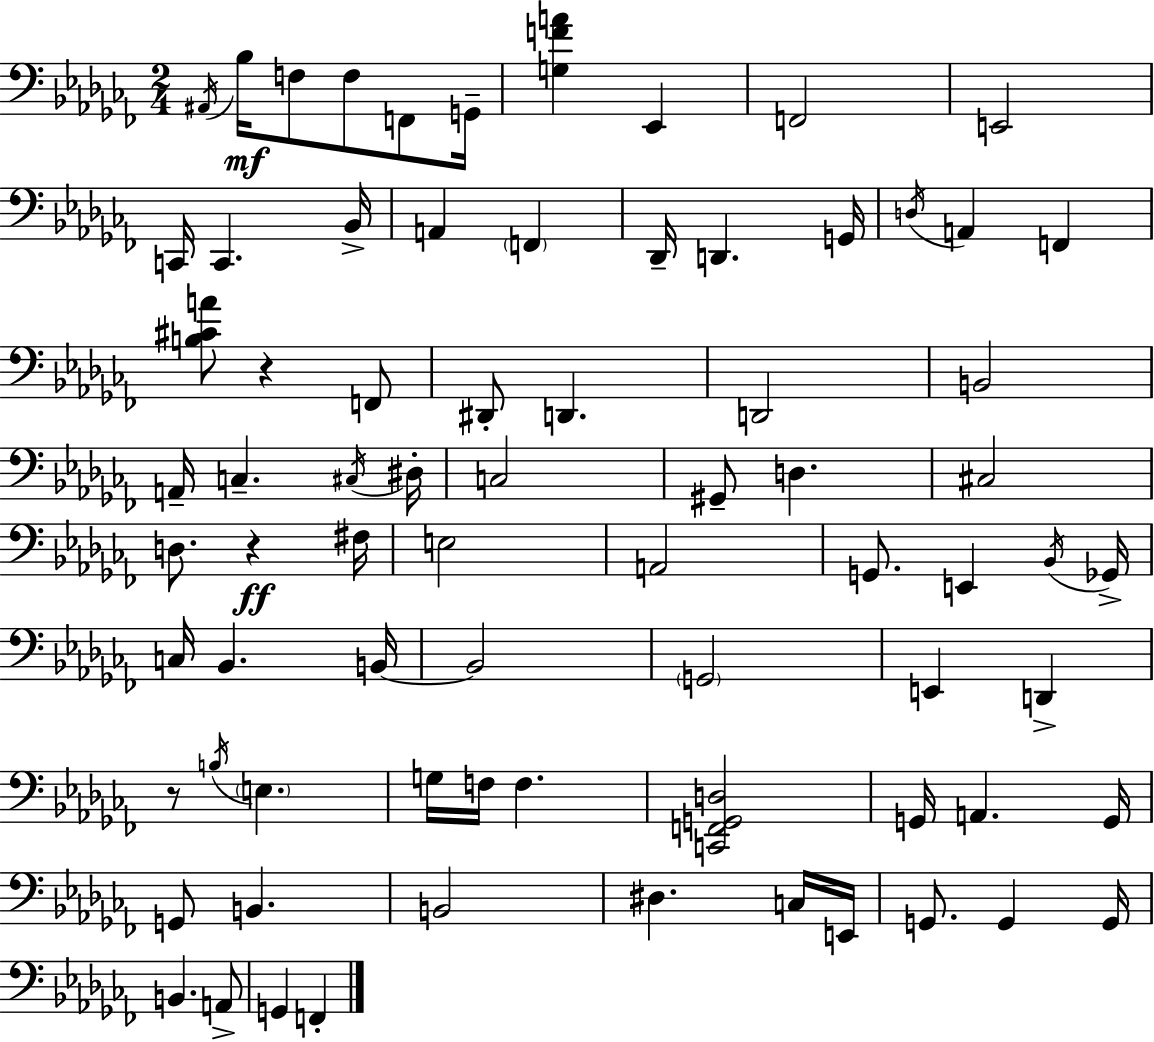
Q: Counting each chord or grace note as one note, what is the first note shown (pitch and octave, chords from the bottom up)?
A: A#2